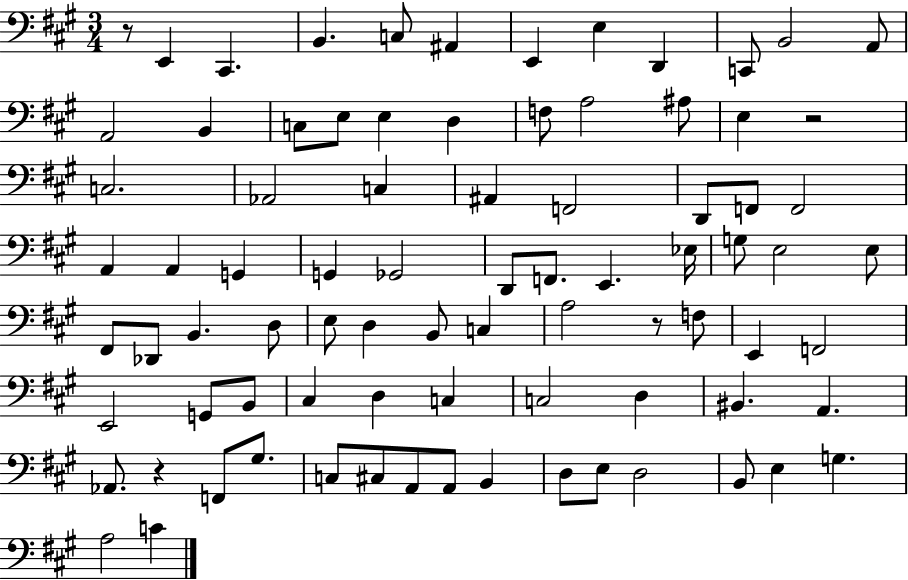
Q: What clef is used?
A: bass